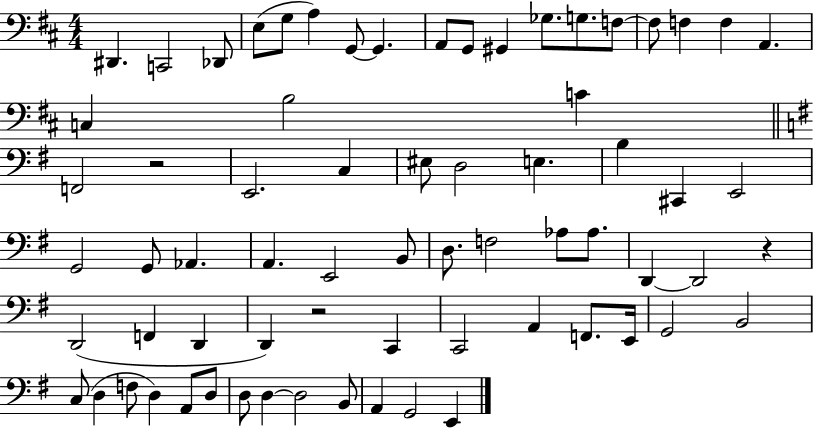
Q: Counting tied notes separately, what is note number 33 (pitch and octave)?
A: Ab2